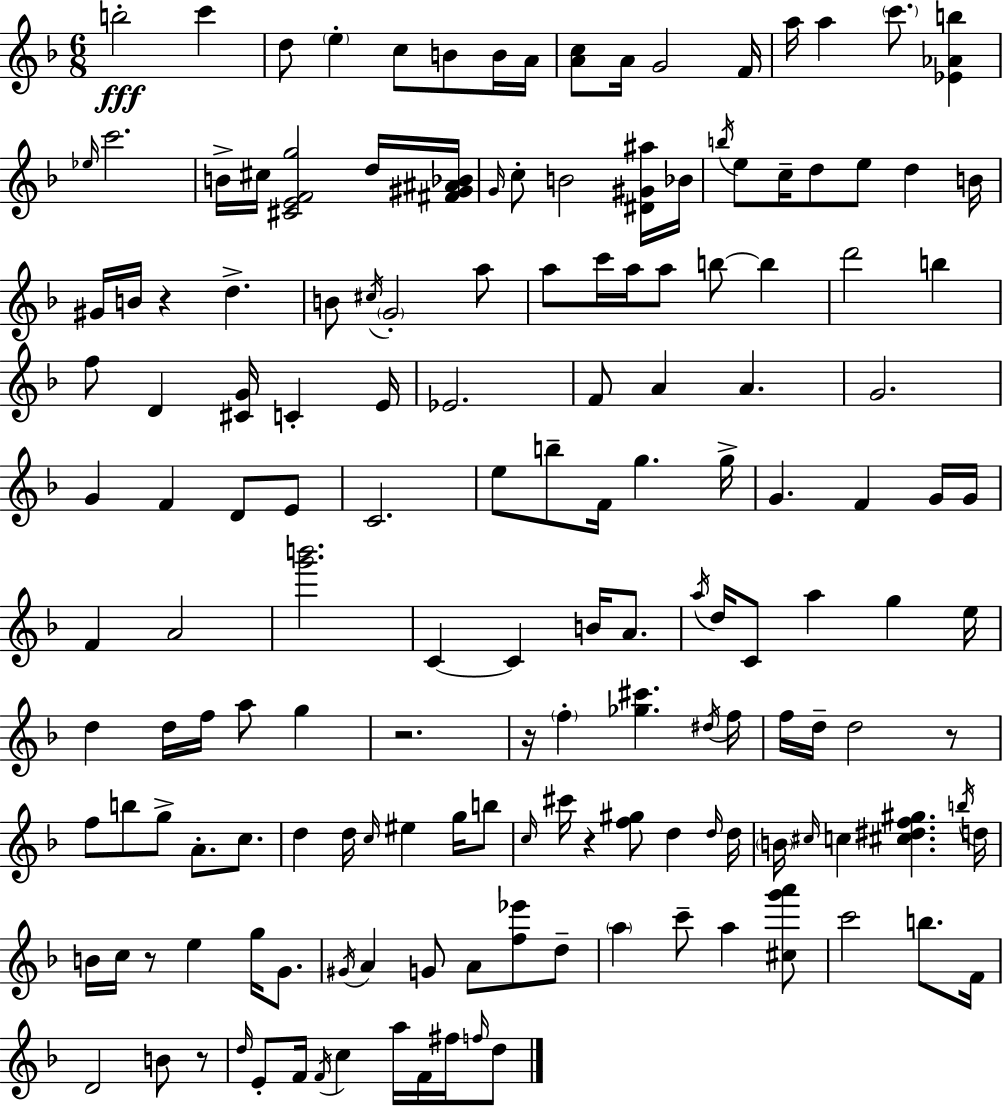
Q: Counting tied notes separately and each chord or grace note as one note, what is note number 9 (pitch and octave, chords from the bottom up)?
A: [A4,C5]